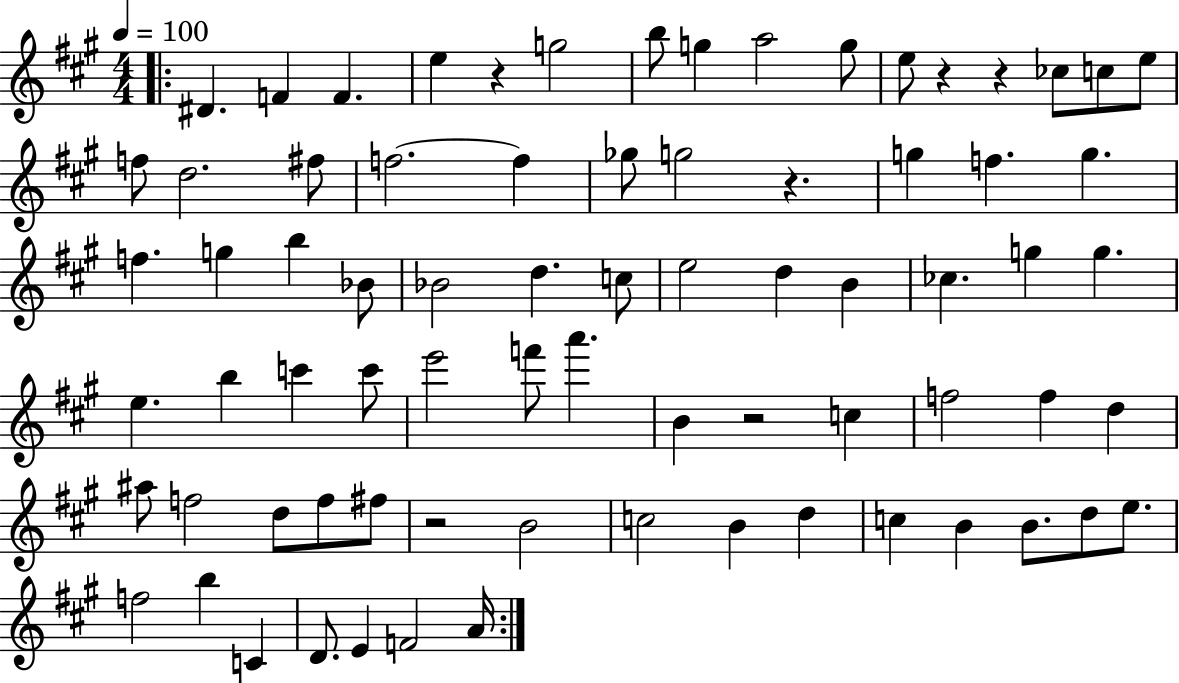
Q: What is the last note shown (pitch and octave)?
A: A4